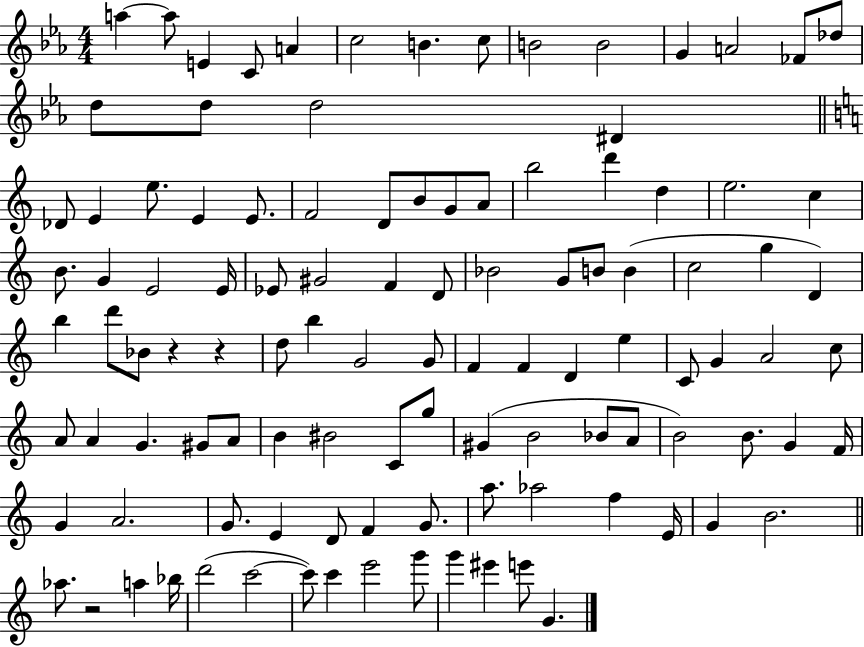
X:1
T:
M:4/4
L:1/8
K:Eb
=a2- =a =E2 C =A2 | c4 =B3 c | =B4 =B4 | G2 =A4 _F _d |
d d d4 ^D2 ||
K:C
_D E2 e3/2 E2 E3/2 | F4 D B G A | b4 d'2 d2 | e6 c2 |
B3/2 G2 E4 E/2 | _E ^G4 F2 D | _B4 G =B (=B2 | c4 g2 D2) |
b2 d' _B z2 z2 | d b2 G4 G | F2 F2 D2 e2 | C G2 A4 c |
A A2 G3 ^G A | B2 ^B4 C g | (^G2 B4 _B A | B4) B3/2 G2 F/2 |
G2 A6 | G3/2 E2 D F2 G3/2 | a3/2 _a4 f2 E/2 | G2 B6 ||
K:C
_a3/2 z4 =a2 _b/2 | (d'4 c'4- | c') c'2 e'4 g' | g'2 ^e'2 =e' G3 |]